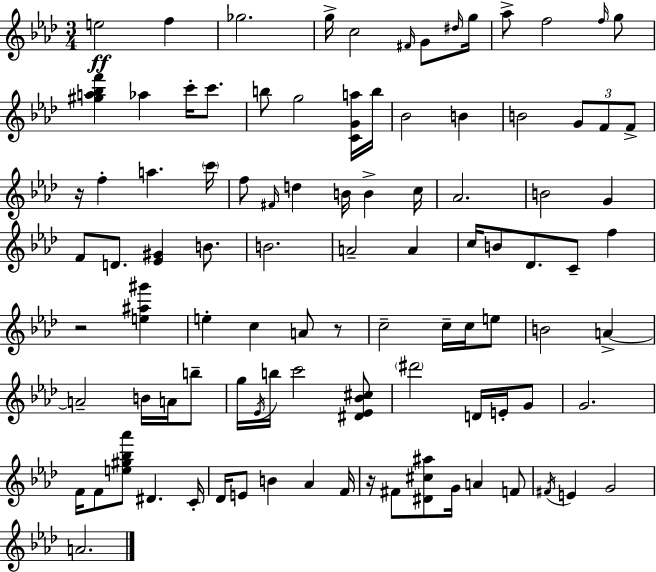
X:1
T:
M:3/4
L:1/8
K:Ab
!ff!=e4 f2 | _g6 | !accent!g/2 c4 {^F/2} G {^d/2} g/2 | !accent!a f4 {f/2} g |
[^g=abf']2 _a2 .c'/2 c'3/2 | =b g4 [CG=a]/2 =b/2 | B4 =B2 | =B4 (3G F !accent!F |
z/2 .f2 =a3 c'/2 | f {^F/2} =d2 =B/2 !accent!=B2 c/2 | A6 | =B4 G2 |
F =D3/2 [E^G]2 =B3/2 | =B6 | !tenuto!=A4 =A2 | c/2 =B D3/2 !tenuto!C f2 |
z4 [=e^a^g']2 | .=e2 c2 =A z | !tenuto!c4 !tenuto!c/2 c/2 =e | =B4 !accent!=A2- |
!tenuto!=A4 =B/2 =A/2 !tenuto!=b | g/2 {/E/2} =b/2 c'4 [^DE_B^c] | ^d'4 =D/2 .=E/2 G | G6 |
F/2 F [=e^gba'] ^D3 .C/2 | D/2 =E =B2 A2 F/2 | z/2 ^F [^D^c^a] G/2 =A2 =F | {/^F/2} =E2 G4 |
=A6 |]